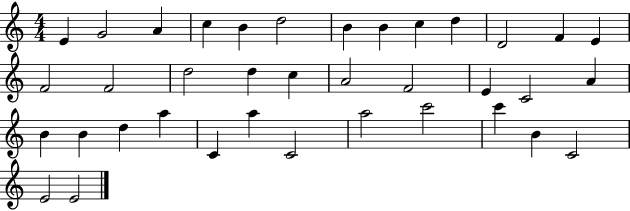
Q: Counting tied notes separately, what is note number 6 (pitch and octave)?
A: D5